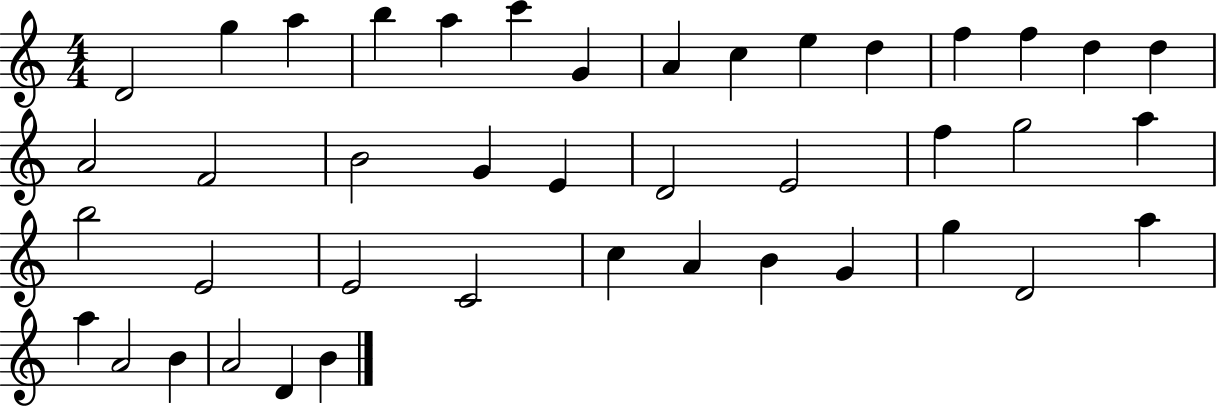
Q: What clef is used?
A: treble